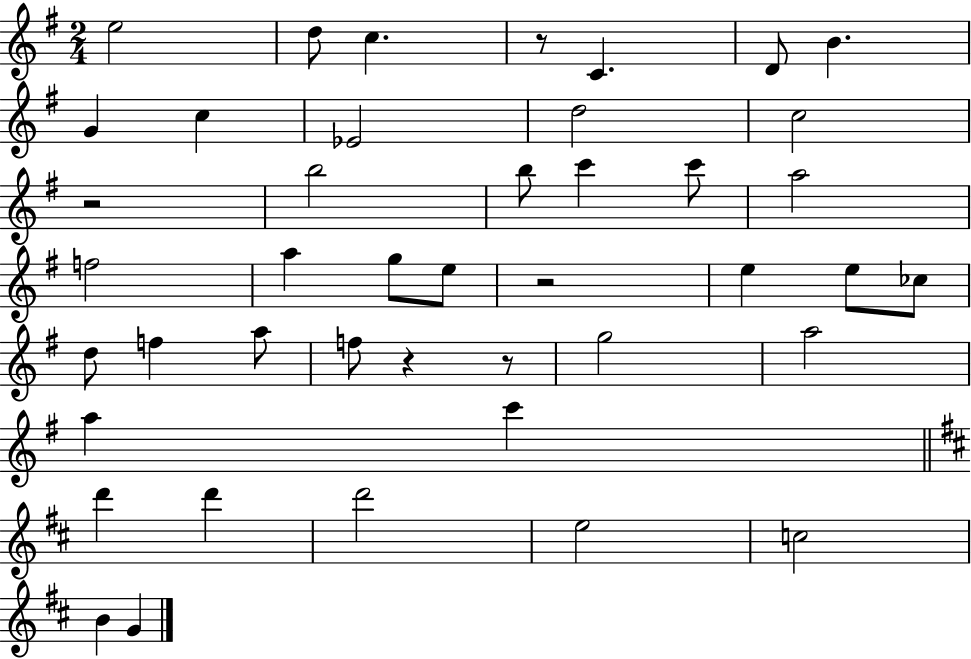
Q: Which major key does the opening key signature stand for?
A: G major